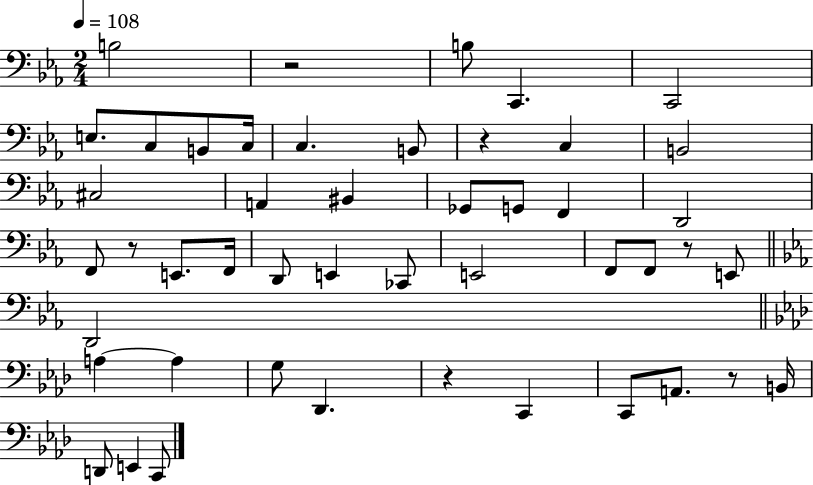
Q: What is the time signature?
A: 2/4